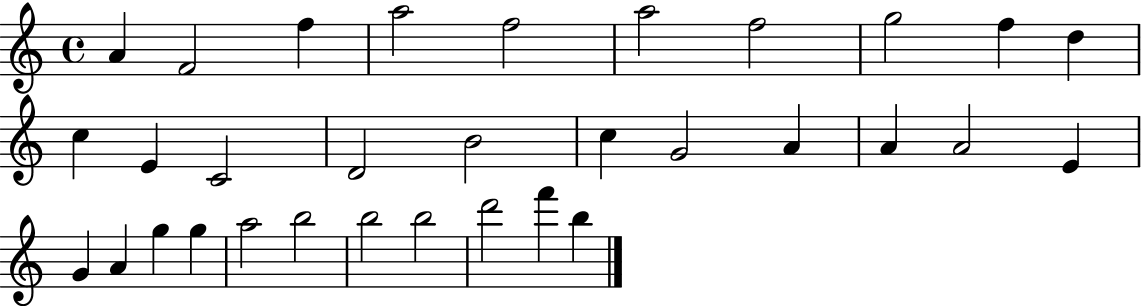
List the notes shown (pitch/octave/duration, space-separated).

A4/q F4/h F5/q A5/h F5/h A5/h F5/h G5/h F5/q D5/q C5/q E4/q C4/h D4/h B4/h C5/q G4/h A4/q A4/q A4/h E4/q G4/q A4/q G5/q G5/q A5/h B5/h B5/h B5/h D6/h F6/q B5/q